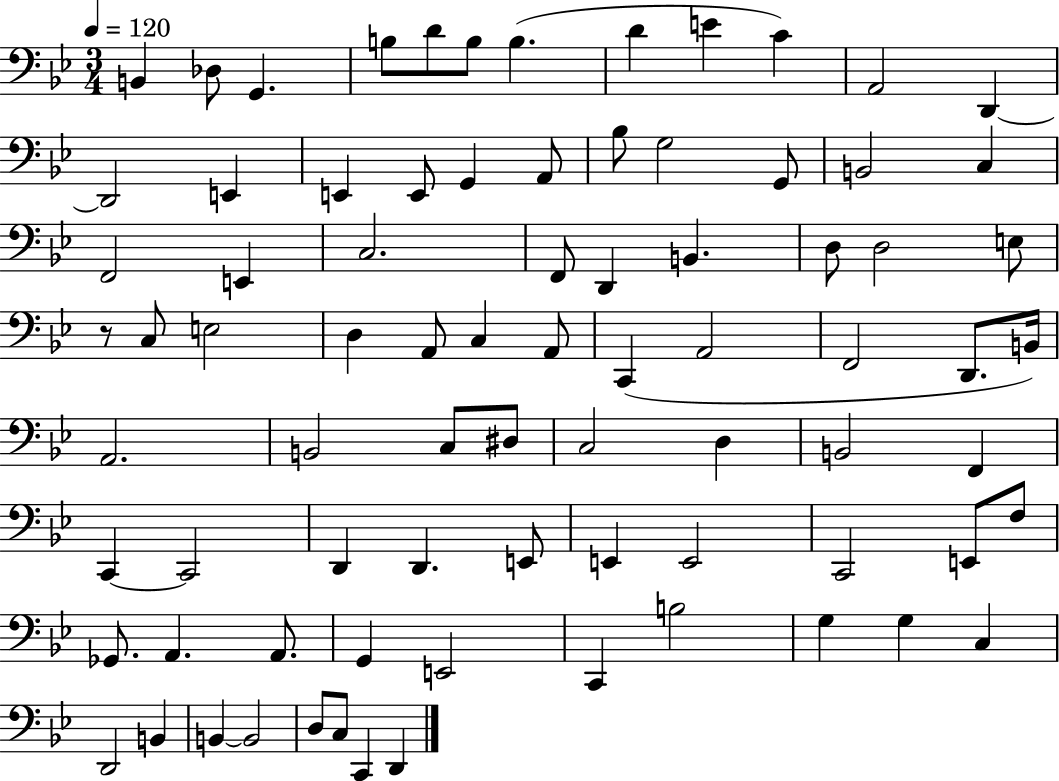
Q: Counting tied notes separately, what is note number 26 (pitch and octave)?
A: C3